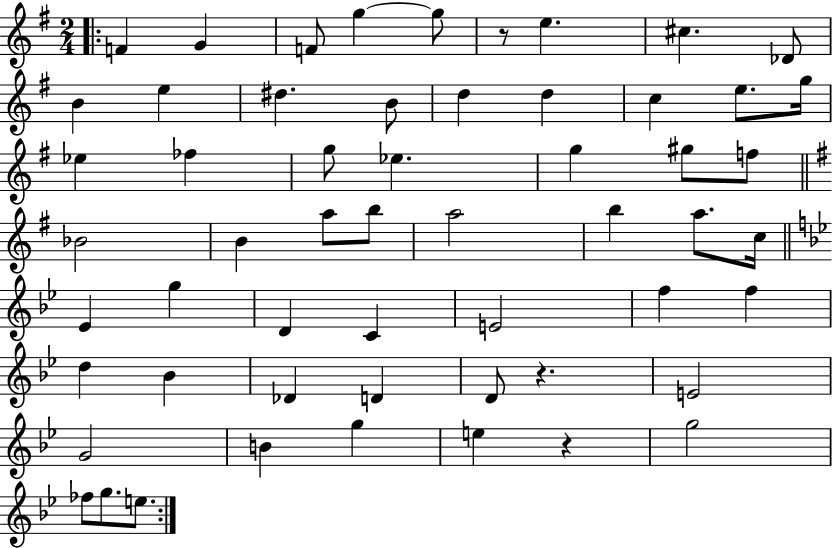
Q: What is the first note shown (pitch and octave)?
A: F4